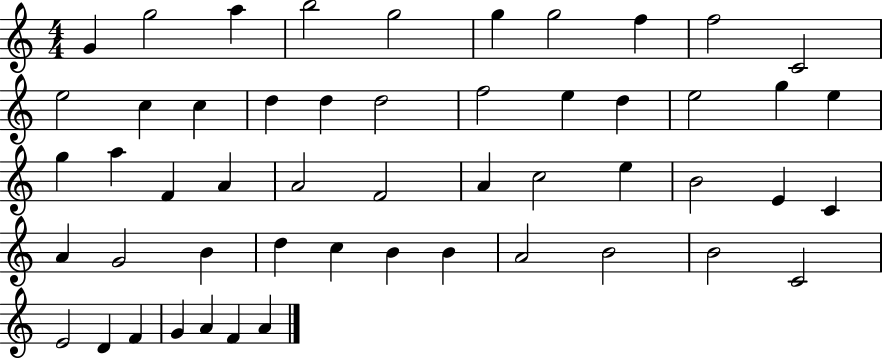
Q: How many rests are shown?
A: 0